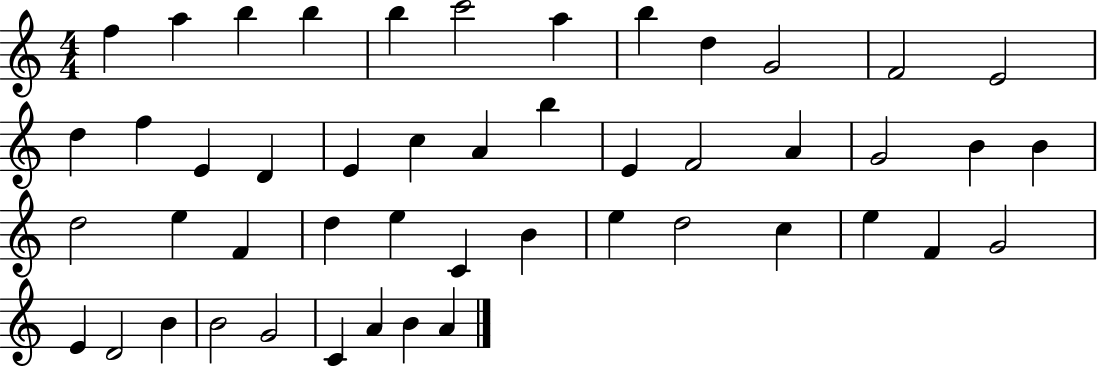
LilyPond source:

{
  \clef treble
  \numericTimeSignature
  \time 4/4
  \key c \major
  f''4 a''4 b''4 b''4 | b''4 c'''2 a''4 | b''4 d''4 g'2 | f'2 e'2 | \break d''4 f''4 e'4 d'4 | e'4 c''4 a'4 b''4 | e'4 f'2 a'4 | g'2 b'4 b'4 | \break d''2 e''4 f'4 | d''4 e''4 c'4 b'4 | e''4 d''2 c''4 | e''4 f'4 g'2 | \break e'4 d'2 b'4 | b'2 g'2 | c'4 a'4 b'4 a'4 | \bar "|."
}